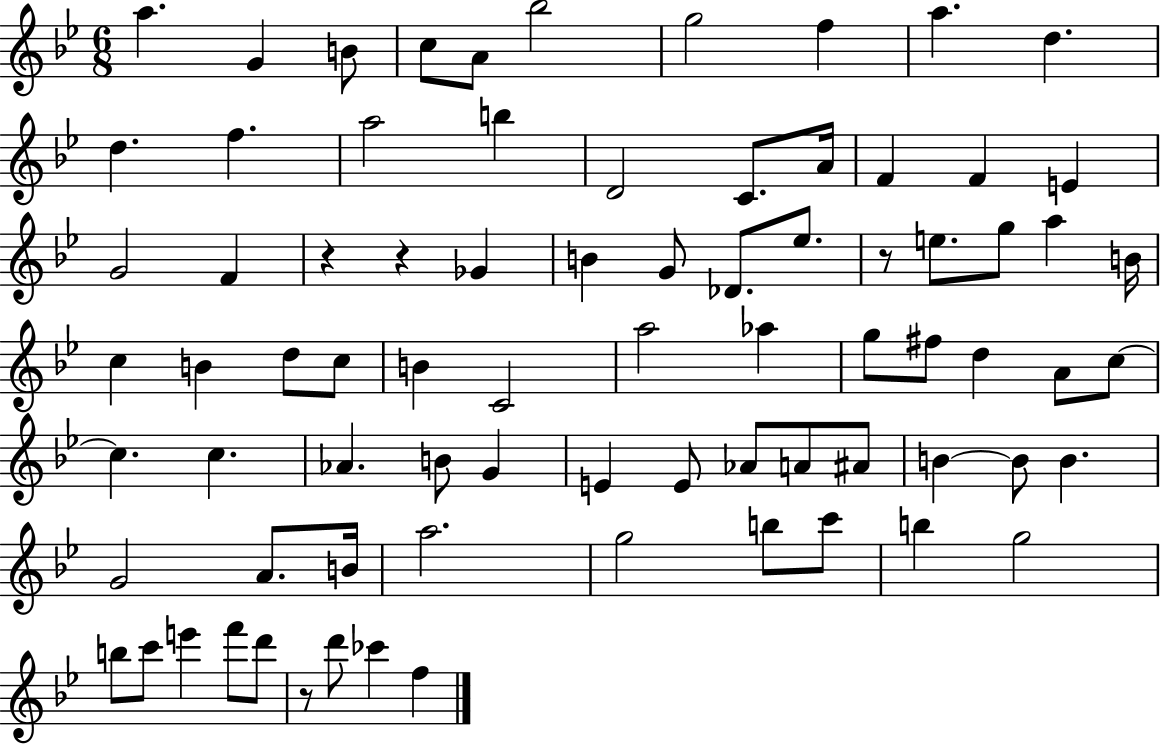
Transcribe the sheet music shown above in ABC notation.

X:1
T:
M:6/8
L:1/8
K:Bb
a3 G2 =B | c A b4 | g4 f2 | a3 d3 |
d3 f3 | a4 =b2 | D4 C3/2 A/2 | F2 F2 =E2 |
G4 F2 | z2 z2 _G2 | =B2 G _D3/2 e3/2 | z =e3/2 g a2 =B/2 |
c2 =B2 d c | =B2 C4 | a4 _a2 | g ^f d2 A c- |
c3 c3 | _A3 =B G2 | =E2 =E _A =A ^A | =B2- =B =B3 |
G4 A3/2 =B/2 | a6 | g4 =b c' | =b2 g4 |
=b c' =e'2 f' d' | z d' _c'2 f2 |]